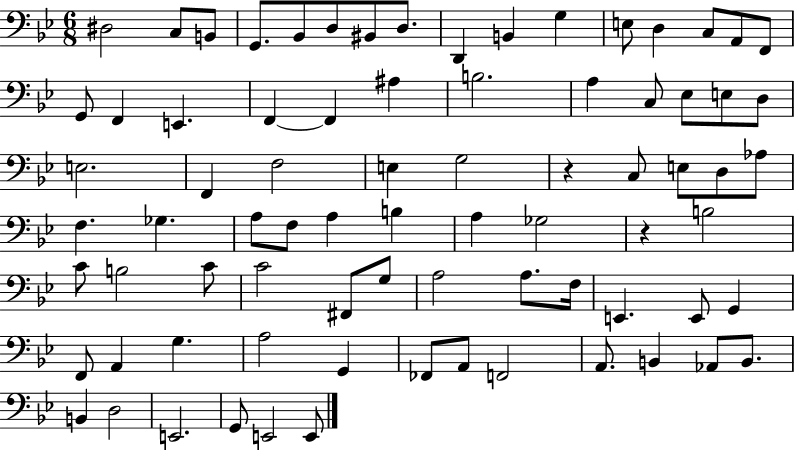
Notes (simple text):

D#3/h C3/e B2/e G2/e. Bb2/e D3/e B#2/e D3/e. D2/q B2/q G3/q E3/e D3/q C3/e A2/e F2/e G2/e F2/q E2/q. F2/q F2/q A#3/q B3/h. A3/q C3/e Eb3/e E3/e D3/e E3/h. F2/q F3/h E3/q G3/h R/q C3/e E3/e D3/e Ab3/e F3/q. Gb3/q. A3/e F3/e A3/q B3/q A3/q Gb3/h R/q B3/h C4/e B3/h C4/e C4/h F#2/e G3/e A3/h A3/e. F3/s E2/q. E2/e G2/q F2/e A2/q G3/q. A3/h G2/q Fb2/e A2/e F2/h A2/e. B2/q Ab2/e B2/e. B2/q D3/h E2/h. G2/e E2/h E2/e